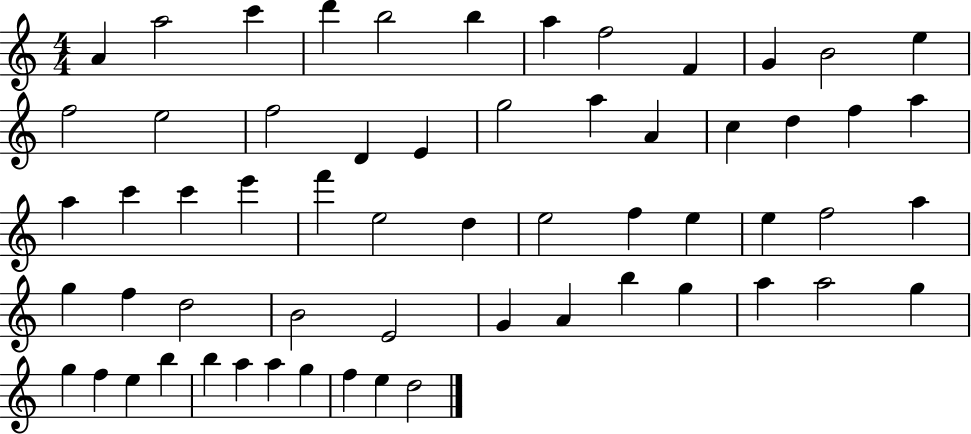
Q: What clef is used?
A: treble